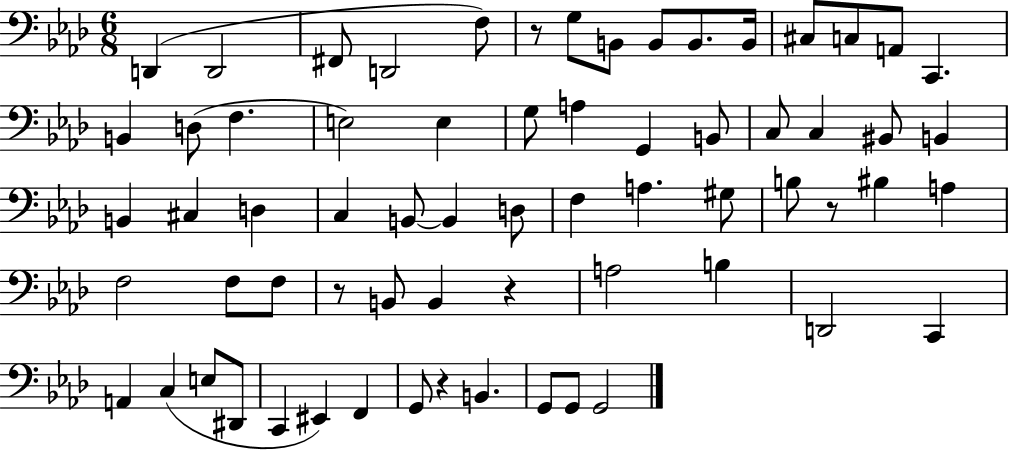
X:1
T:
M:6/8
L:1/8
K:Ab clef=bass
(=D,,2 =D,,4 | ^F,, =D,,4 =F,) | z G, =B,, =B,, =B,,3/2 =B,,/2 | ^C, =C, =A,, =C,,3 |
=B,,2 (=D, F,3 | =E,4) =E,2 | G, =A,2 G,,2 =B,, | C, C,2 ^B,, =B,,2 |
=B,,2 ^C,2 =D,2 | C,2 =B,,- =B,,2 =D, | F,2 =A,3 ^G, | =B, z ^B,2 =A,2 |
F,4 F, F, | z =B,, =B,,2 z2 | =A,4 =B,2 | =D,,4 C,,2 |
=A,,2 (C,2 =E, ^D,, | C,,2 ^E,,2) F,,2 | G,, z2 =B,,3 | G,, G,, G,,4 |]